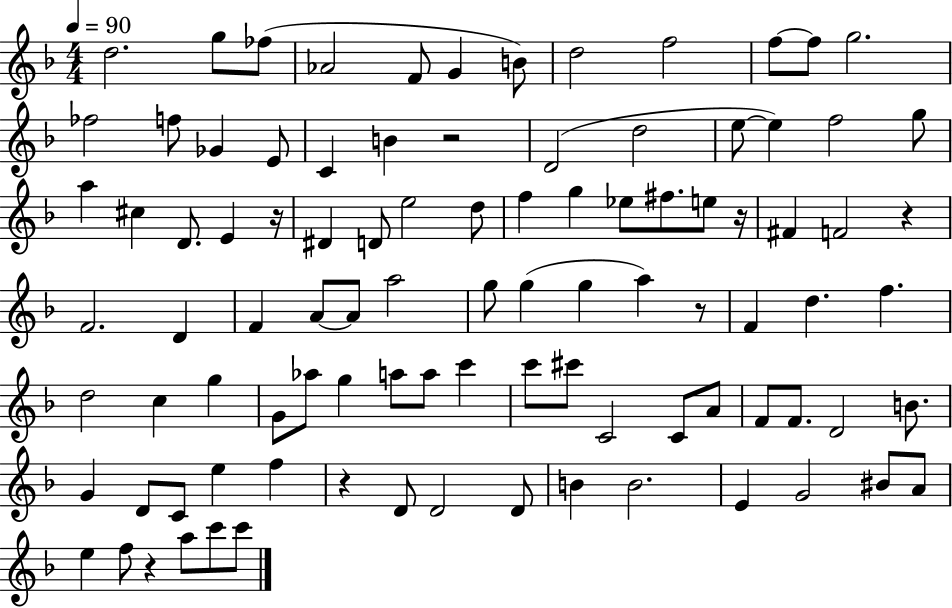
X:1
T:
M:4/4
L:1/8
Q:1/4=90
K:F
d6 g (_f | _A4 F G2 =B) | d4 f4 | f- f g6 |
_f4 =f _G2 E | C2 =B2 z4 | (D4 d4 | e- e2) f4 g |
a2 ^c2 D3/2 E2 z/2 | ^D2 =D e4 =d | f2 g2 _e ^f3/2 =e z/2 | ^F2 =F4 z2 |
F6 D2 | F2 A- A a4 | g (g2 g2 a2) z | F2 d3 f3 |
d4 c2 g2 | G _a g2 =a =a c'2 | c' ^c' =C4 =C A | F F3/2 D4 =B3/2 |
G2 D C e2 f2 | z2 D D4 D | =B2 =B6 | E2 G4 ^B A |
e2 f z2 a c' c' |]